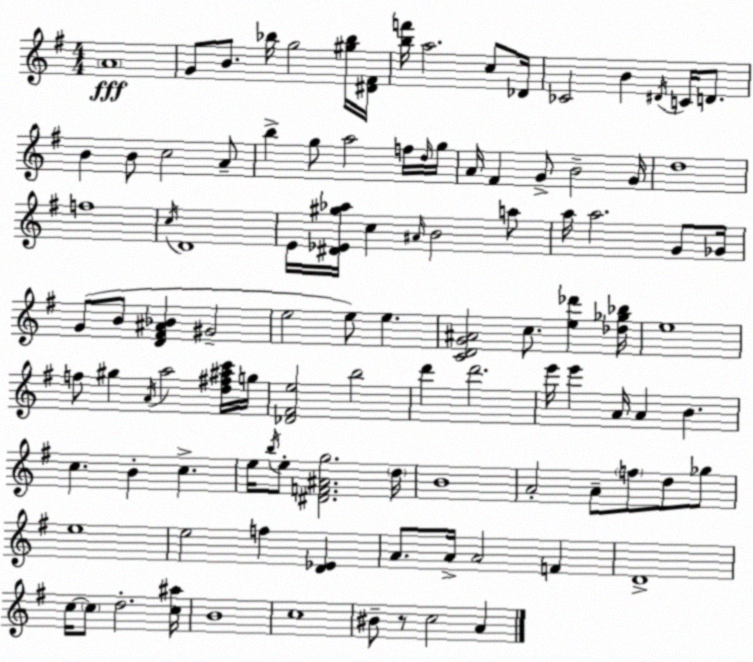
X:1
T:
M:4/4
L:1/8
K:Em
!fff!A8 | G B3/2 _b/2 g4 [^g_b]/2 [^DF]/2 | [b=f']/2 a6 c _D/2 | _C4 B2 {/^D/2} =C/2 =D3/2 |
B2 B c4 !tenuto!A | !accent!b2 g a4 =f/2 {d/2} g/2 | A/2 F2 !accent!G !tenuto!B4 G/2 | d8 |
=f8 | {/c/2} D8 | E/2 [^D_E^g_a]/2 c2 {^A/2} B4 =a | a/2 a6 G _G/2 |
(G B [DF^A_B]2 !tenuto!^G4 | e4 e) e3 | [CDG^A]4 c3/2 [e_d']2 [_d_g_b]/2 | e8 |
=f ^g2 {/A/2} a4 [d^f^ac']/2 =g/2 | [_DFe]4 b4 | d'2 d'6 | e'/2 e'2 A/2 A2 B3 |
c3 .B2 !accent!c3 | e/2 {/b/2} .e [^D=F^Ag]6 =d/2 | B8 | .A4 !tenuto!A =f d _g |
e8 | e4 =f2 [D_E]2 | A3/2 !accent!A/2 A4 =F2 | !accent!D8 |
c/2- c .d6 [c^a]/2 | B8 | c8 | !tenuto!^B z c4 A2 |]